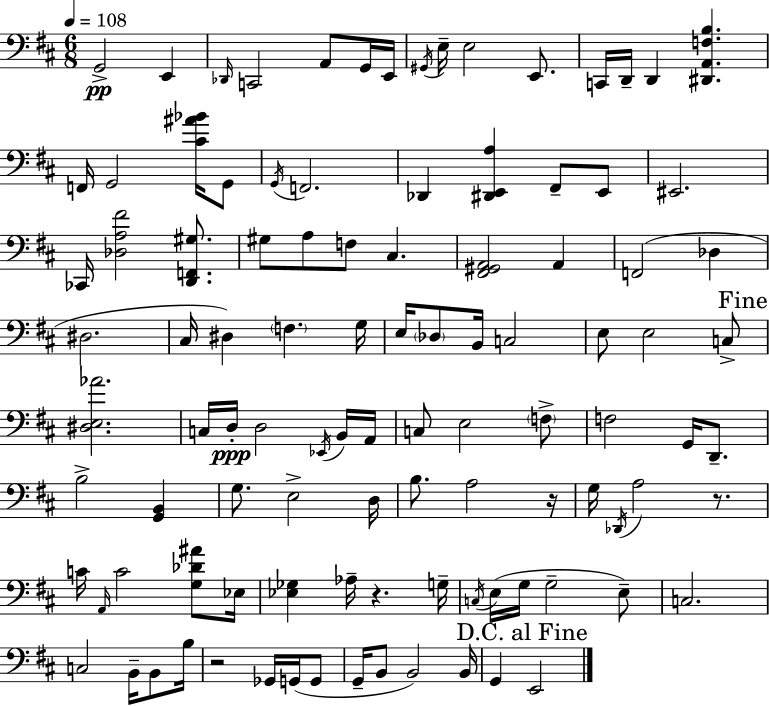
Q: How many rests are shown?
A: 4